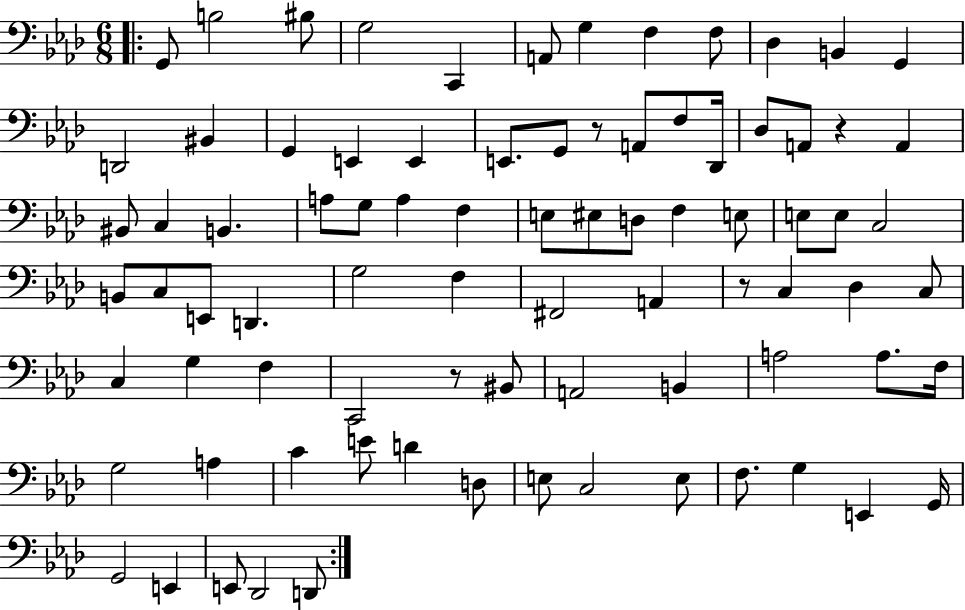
X:1
T:
M:6/8
L:1/8
K:Ab clef=bass
|: G,, =B,4 ^B, | G,4 C,,2 | =A,, G,2 F,2 F, | D,2 =B,,2 G,,2 |
=D,,4 ^B,,2 | G,,2 =E,,2 =E,,2 | =E,,3/2 G,, z =A,, F, D,,/2 | D, =A,, z2 =A,,2 |
^B,, C,2 =B,,3 | =A, G, =A,2 F,2 | =E, ^E, =D, F,2 =E, | =E, =E, C,4 |
=B,, C, =E,, =D,,3 | G,4 F,2 | ^F,,4 =A,,2 | z C,2 D,2 C, |
C,2 G,2 F,2 | C,,4 z ^B,, | =A,,4 =B,,2 | =A,4 =A,3/2 F,/2 |
G,4 =A,2 | C2 =E =D2 =D, | =E, C,4 =E, | F,3/2 G,2 =E,,2 G,,/2 |
G,,4 =E,,2 | =E,, D,,4 =D,, :|